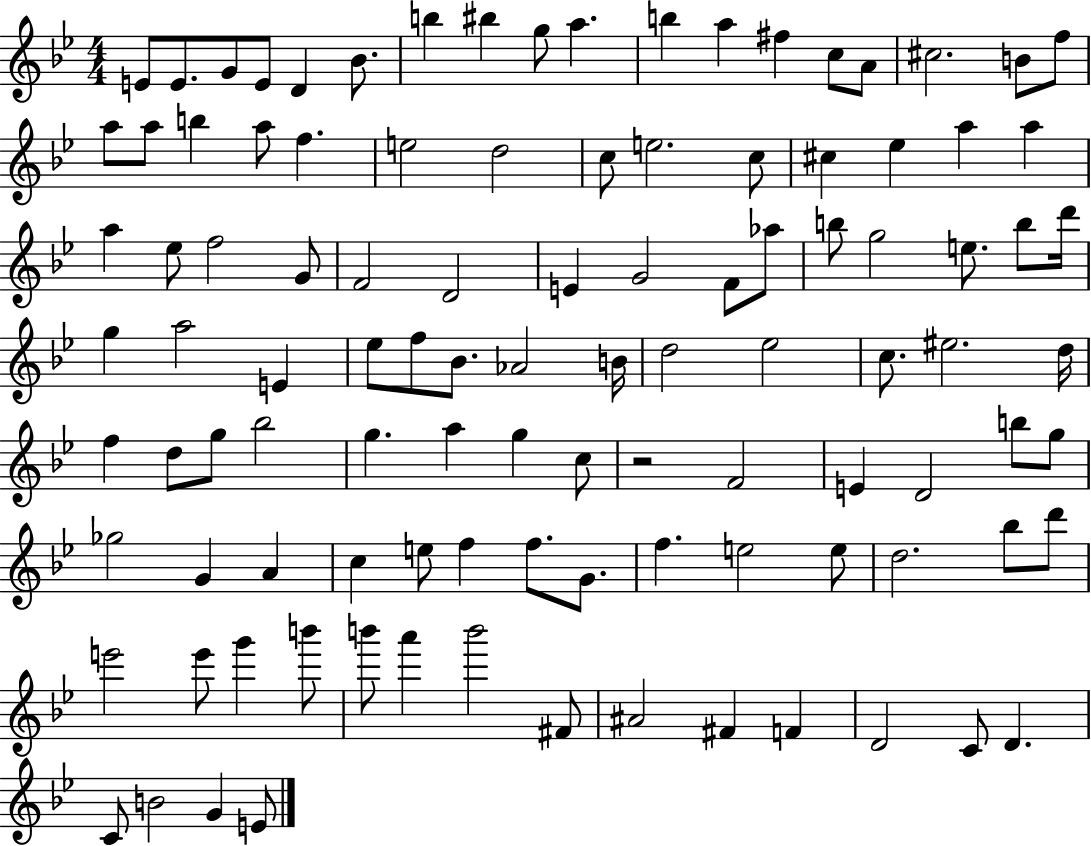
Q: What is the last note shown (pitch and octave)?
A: E4